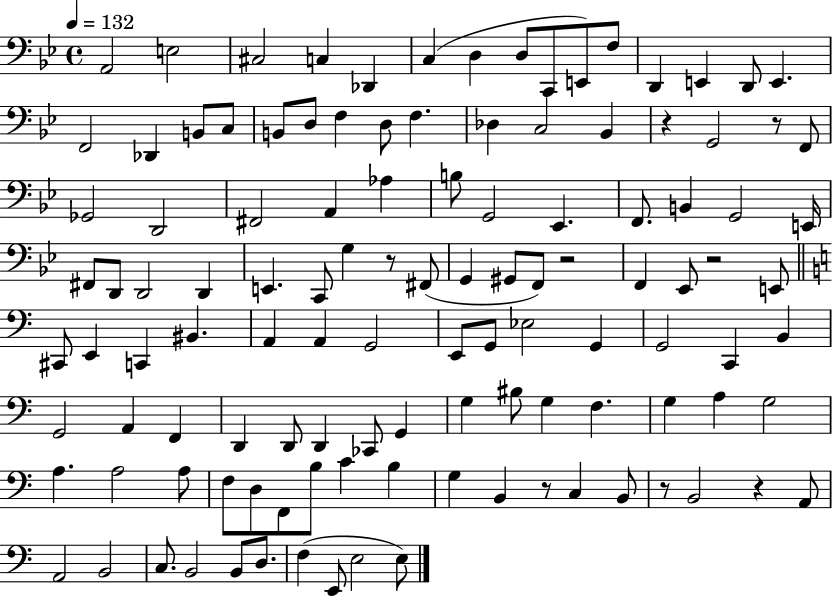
{
  \clef bass
  \time 4/4
  \defaultTimeSignature
  \key bes \major
  \tempo 4 = 132
  a,2 e2 | cis2 c4 des,4 | c4( d4 d8 c,8 e,8) f8 | d,4 e,4 d,8 e,4. | \break f,2 des,4 b,8 c8 | b,8 d8 f4 d8 f4. | des4 c2 bes,4 | r4 g,2 r8 f,8 | \break ges,2 d,2 | fis,2 a,4 aes4 | b8 g,2 ees,4. | f,8. b,4 g,2 e,16 | \break fis,8 d,8 d,2 d,4 | e,4. c,8 g4 r8 fis,8( | g,4 gis,8 f,8) r2 | f,4 ees,8 r2 e,8 | \break \bar "||" \break \key c \major cis,8 e,4 c,4 bis,4. | a,4 a,4 g,2 | e,8 g,8 ees2 g,4 | g,2 c,4 b,4 | \break g,2 a,4 f,4 | d,4 d,8 d,4 ces,8 g,4 | g4 bis8 g4 f4. | g4 a4 g2 | \break a4. a2 a8 | f8 d8 f,8 b8 c'4 b4 | g4 b,4 r8 c4 b,8 | r8 b,2 r4 a,8 | \break a,2 b,2 | c8. b,2 b,8 d8. | f4( e,8 e2 e8) | \bar "|."
}